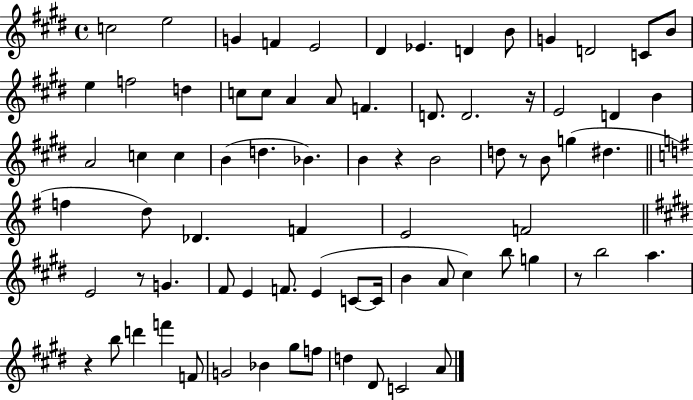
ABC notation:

X:1
T:
M:C
L:1/8
K:E
=c4 e4 | =G2 =F2 E4 | D2 _E3 =D2 B | =G2 =D4 =C B |
e2 =f4 =d2 | =c =c A2 A =F3 | =D3/2 =D6 z/2 | E4 =D2 B2 |
A4 =c2 =c2 | (B2 =d3 _B3) | B2 z2 B4 | =d z B (=g2 ^d3 ||
K:G
=f2 d) _D3 =F2 | E4 =F4 ||
K:E
E4 z =G3 | F E2 =F3/2 (E2 =C- =C/2 | B2 A c2) b =g2 | z b4 a3 |
z2 b =d'2 =f'2 =F | =G4 _B2 ^g =f | =d2 ^D =C4 A |]